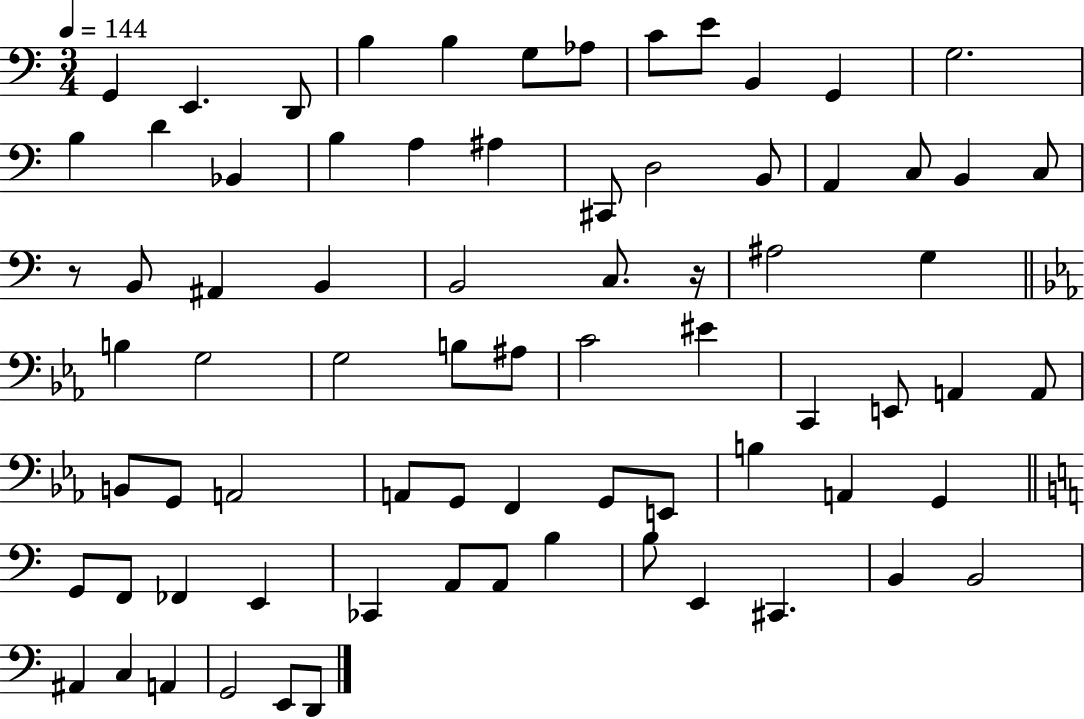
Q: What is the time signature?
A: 3/4